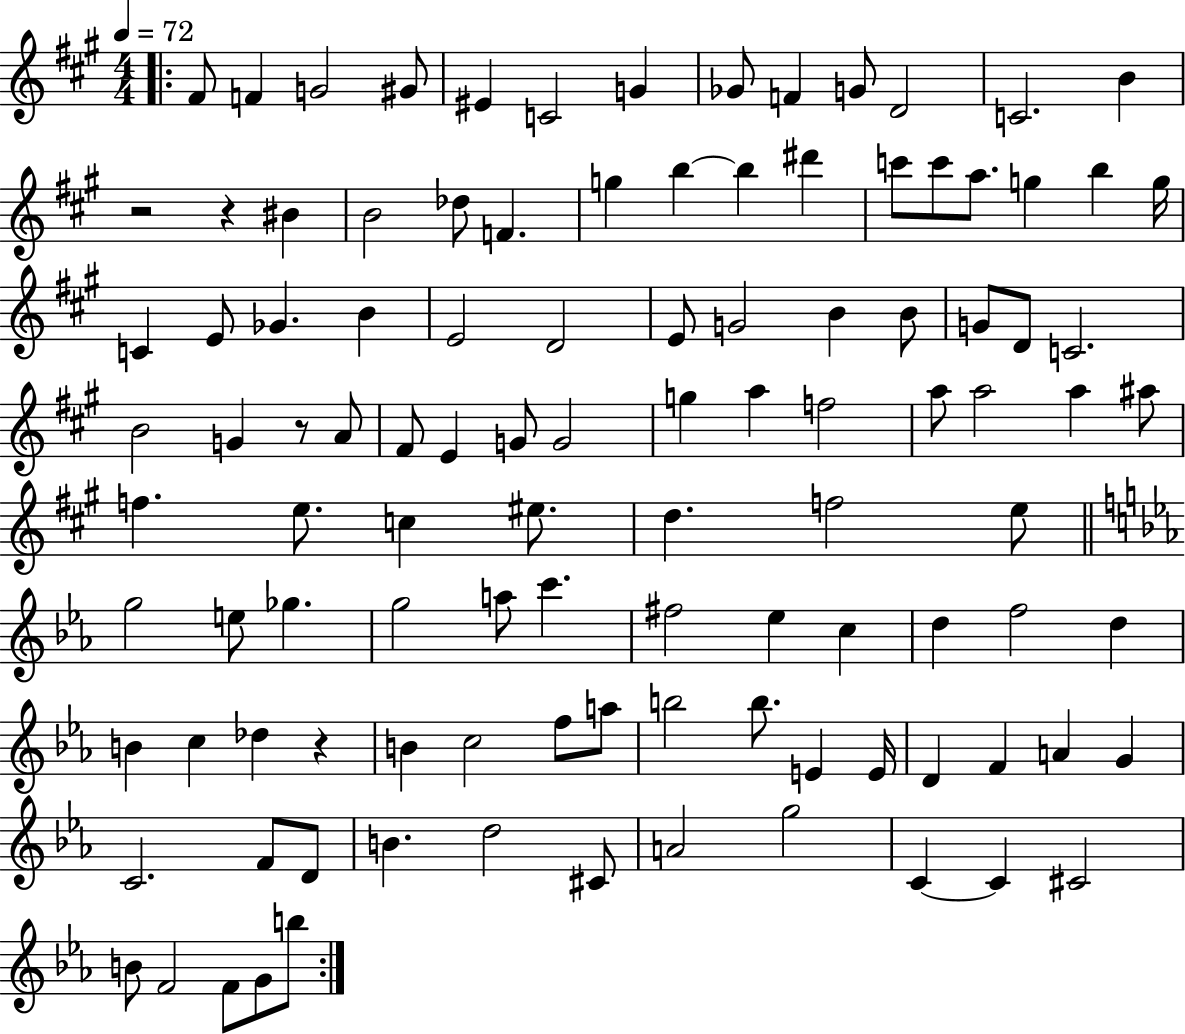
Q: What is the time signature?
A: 4/4